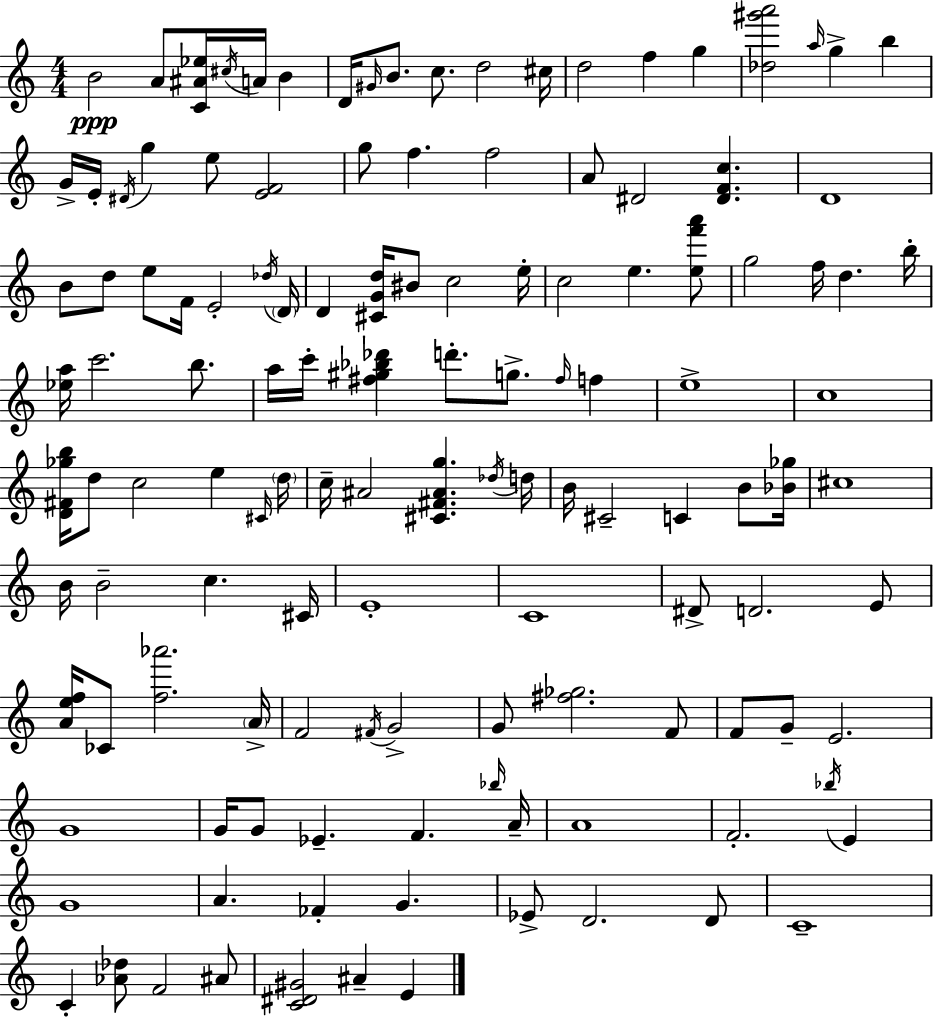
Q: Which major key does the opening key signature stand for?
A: C major